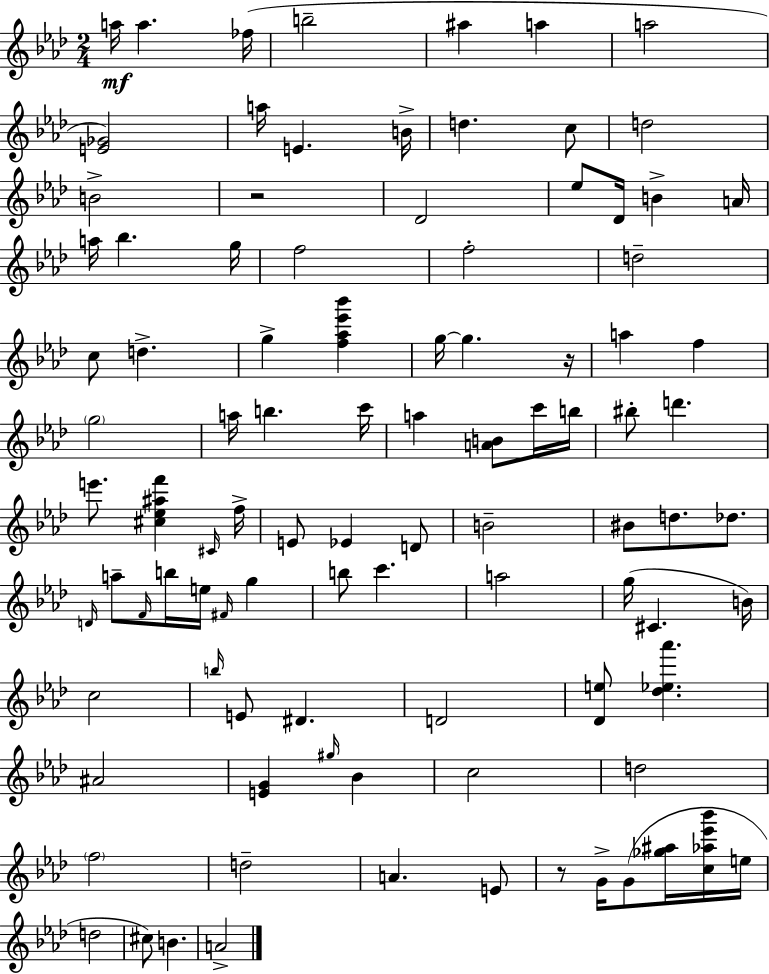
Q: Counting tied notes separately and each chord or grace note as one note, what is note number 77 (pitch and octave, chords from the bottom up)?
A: [E4,G4]